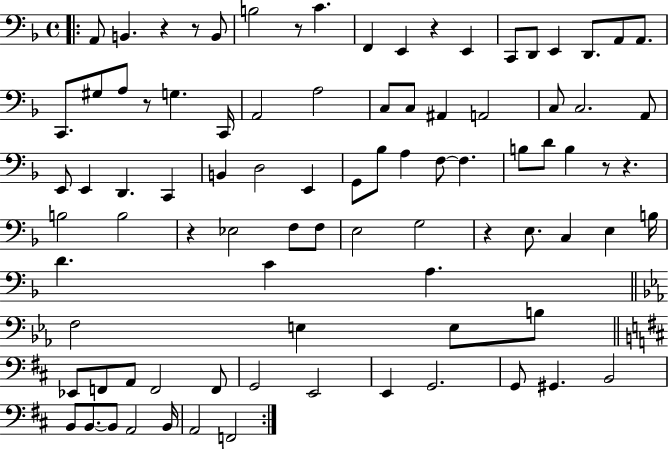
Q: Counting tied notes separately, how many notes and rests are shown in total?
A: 89